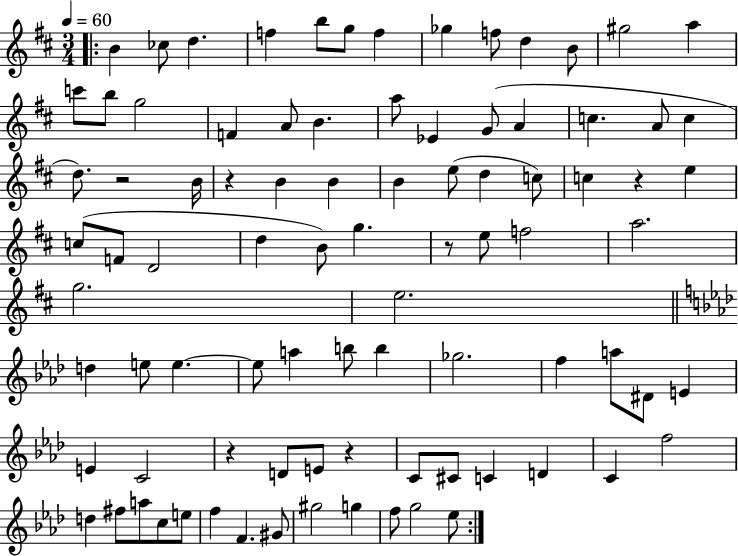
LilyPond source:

{
  \clef treble
  \numericTimeSignature
  \time 3/4
  \key d \major
  \tempo 4 = 60
  \repeat volta 2 { \bar ".|:" b'4 ces''8 d''4. | f''4 b''8 g''8 f''4 | ges''4 f''8 d''4 b'8 | gis''2 a''4 | \break c'''8 b''8 g''2 | f'4 a'8 b'4. | a''8 ees'4 g'8( a'4 | c''4. a'8 c''4 | \break d''8.) r2 b'16 | r4 b'4 b'4 | b'4 e''8( d''4 c''8) | c''4 r4 e''4 | \break c''8( f'8 d'2 | d''4 b'8) g''4. | r8 e''8 f''2 | a''2. | \break g''2. | e''2. | \bar "||" \break \key aes \major d''4 e''8 e''4.~ | e''8 a''4 b''8 b''4 | ges''2. | f''4 a''8 dis'8 e'4 | \break e'4 c'2 | r4 d'8 e'8 r4 | c'8 cis'8 c'4 d'4 | c'4 f''2 | \break d''4 fis''8 a''8 c''8 e''8 | f''4 f'4. gis'8 | gis''2 g''4 | f''8 g''2 ees''8 | \break }
}